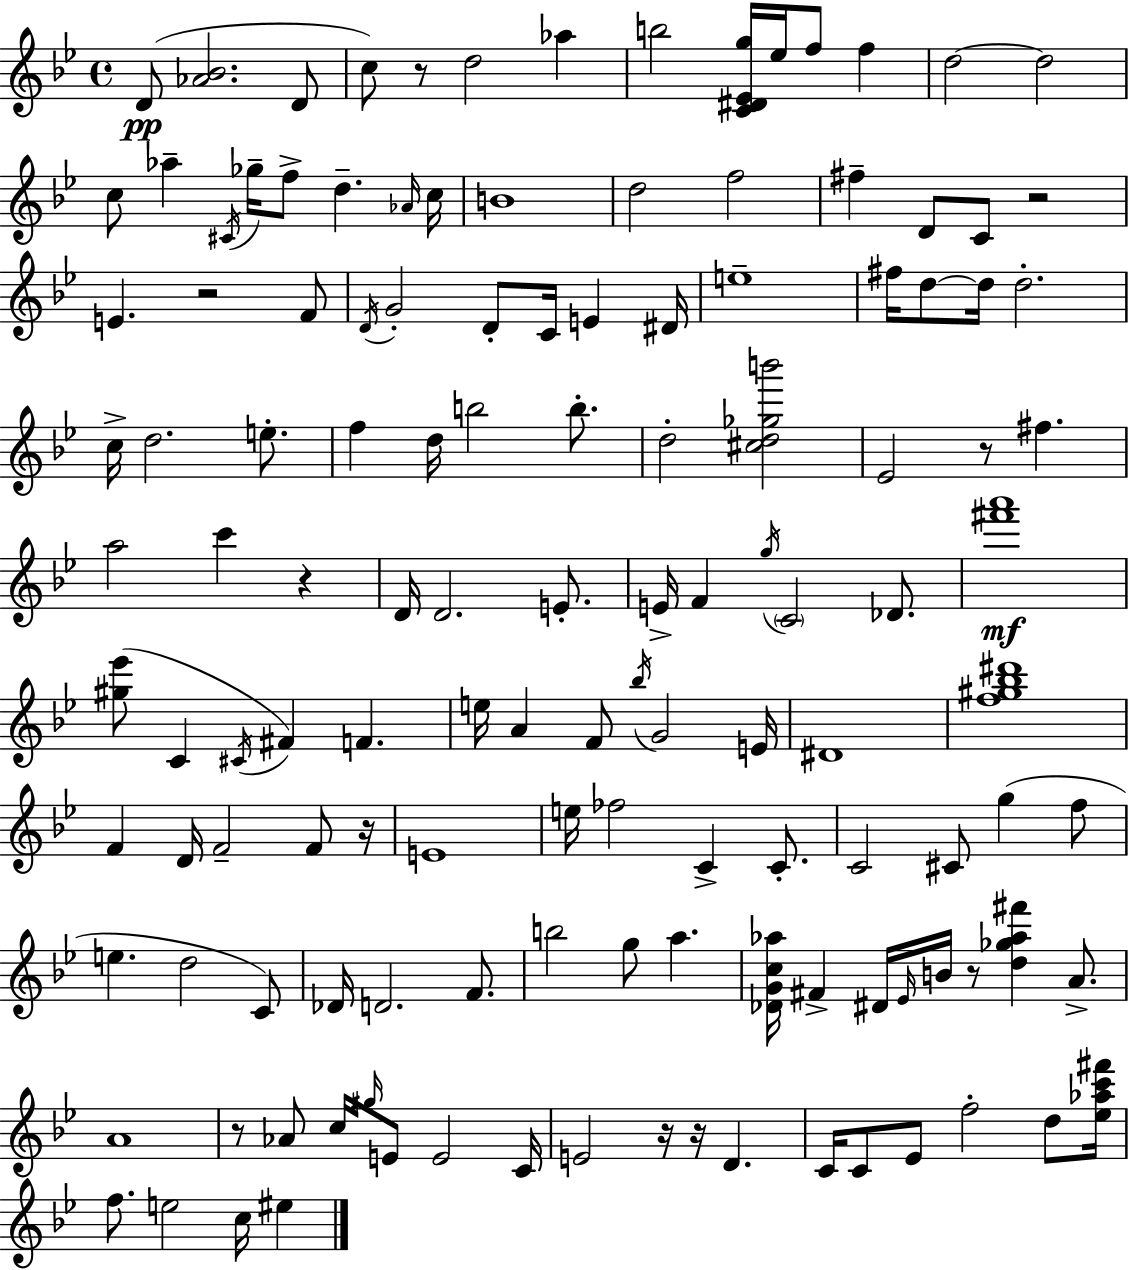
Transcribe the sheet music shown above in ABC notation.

X:1
T:
M:C
L:1/8
K:Bb
(!pp!D [_AB]6 D | c) z d4 _a2 | =b4 [C^DEg]/2 e/2 f f2 | d4- d4 |
c !tenuto!_a2 {/^C/2} !tenuto!_g/2 !accent!f !tenuto!d3 {_A/2} =c/2 | =B8 | d4 f4 | !tenuto!^f2 D C z4 |
=E3 z4 F | {/D/2} .G4 .D C/2 =E2 ^D/2 | !tenuto!=e8 | ^f/2 d- d/2 .d6 |
!accent!c/2 d6 .=e3/2 | f2 d/2 =b4 .=b3/2 | .d4 [^cd_g=b']4 | E4 z ^f3 |
a4 c'2 z2 | D/2 D6 .=E3/2 | !accent!=E/2 F2 {/g/2} C4 _D3/2 | !mf![^f'a']8 |
([^ge'] C2 {/^C/2} ^F2) =F3 | =e/2 A2 F {/b/2} G4 =E/2 | ^D8 | [f^gb^d']8 |
F2 D/2 !tenuto!F4 F z/2 | =E8 | =e/2 _f4 !accent!C2 .C3/2 | C4 ^C (g2 f |
=e3 d4 C) | _D/2 =D6 F3/2 | =b4 g a3 | [_DGc_a]/2 !accent!^F2 ^D/2 {E/2} =B/2 z [=d_g_a^f']2 !accent!=A3/2 |
A8 | z _A c/2 {^g/2} =E =E4 C/2 | =E4 z/2 z/2 D3 | C/2 C E .f4 d [e_ac'^f']/2 |
f3/2 =e4 c/2 ^e2 |]